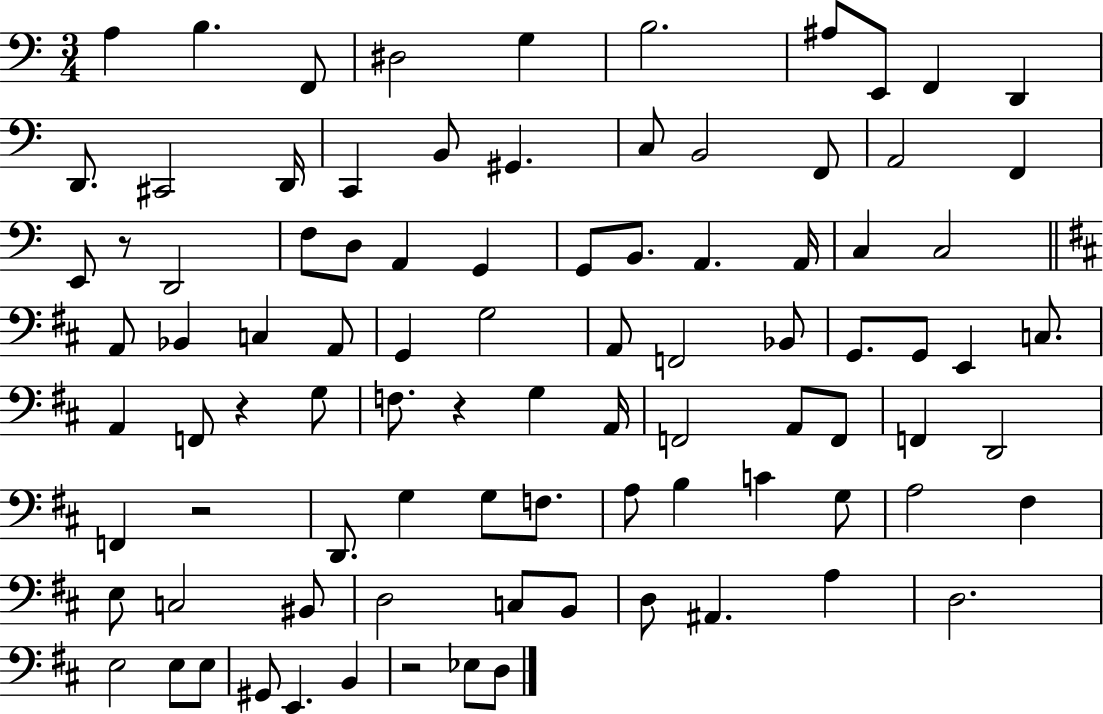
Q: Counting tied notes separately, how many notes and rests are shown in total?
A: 91